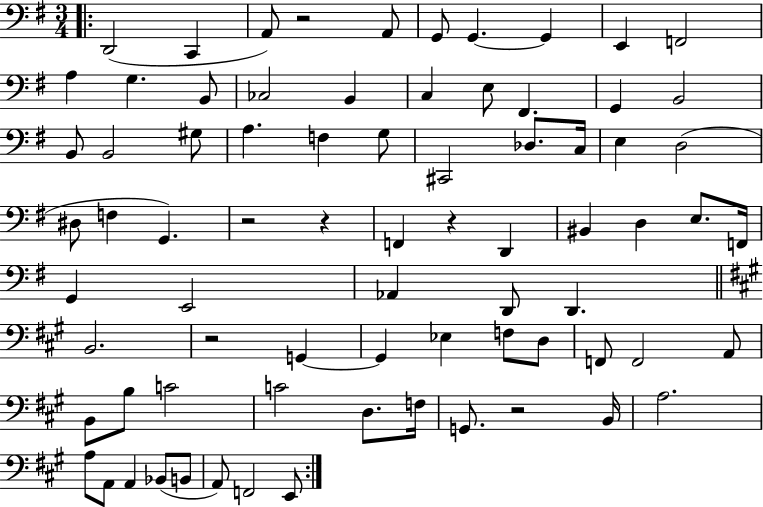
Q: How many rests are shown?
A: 6